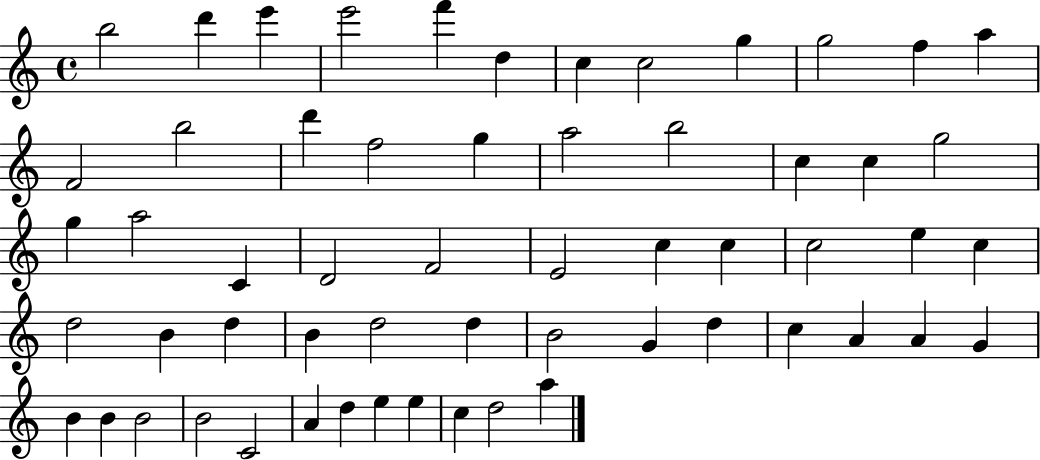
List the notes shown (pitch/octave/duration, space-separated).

B5/h D6/q E6/q E6/h F6/q D5/q C5/q C5/h G5/q G5/h F5/q A5/q F4/h B5/h D6/q F5/h G5/q A5/h B5/h C5/q C5/q G5/h G5/q A5/h C4/q D4/h F4/h E4/h C5/q C5/q C5/h E5/q C5/q D5/h B4/q D5/q B4/q D5/h D5/q B4/h G4/q D5/q C5/q A4/q A4/q G4/q B4/q B4/q B4/h B4/h C4/h A4/q D5/q E5/q E5/q C5/q D5/h A5/q